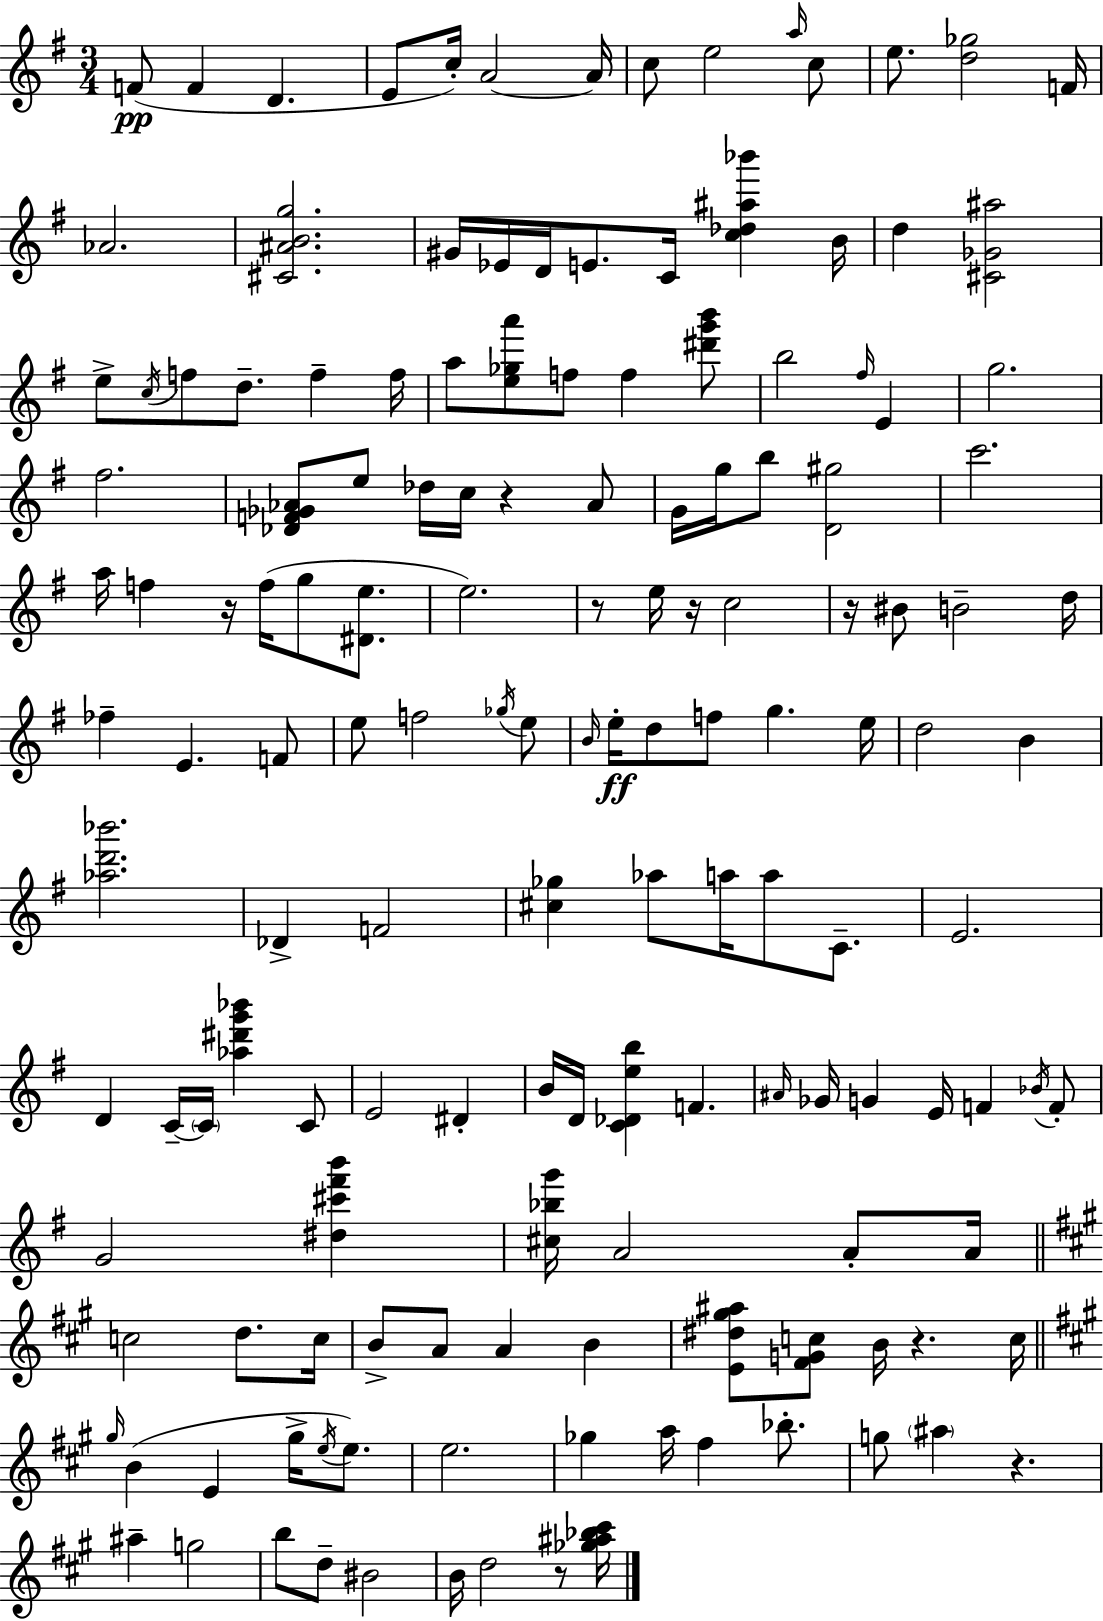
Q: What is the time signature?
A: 3/4